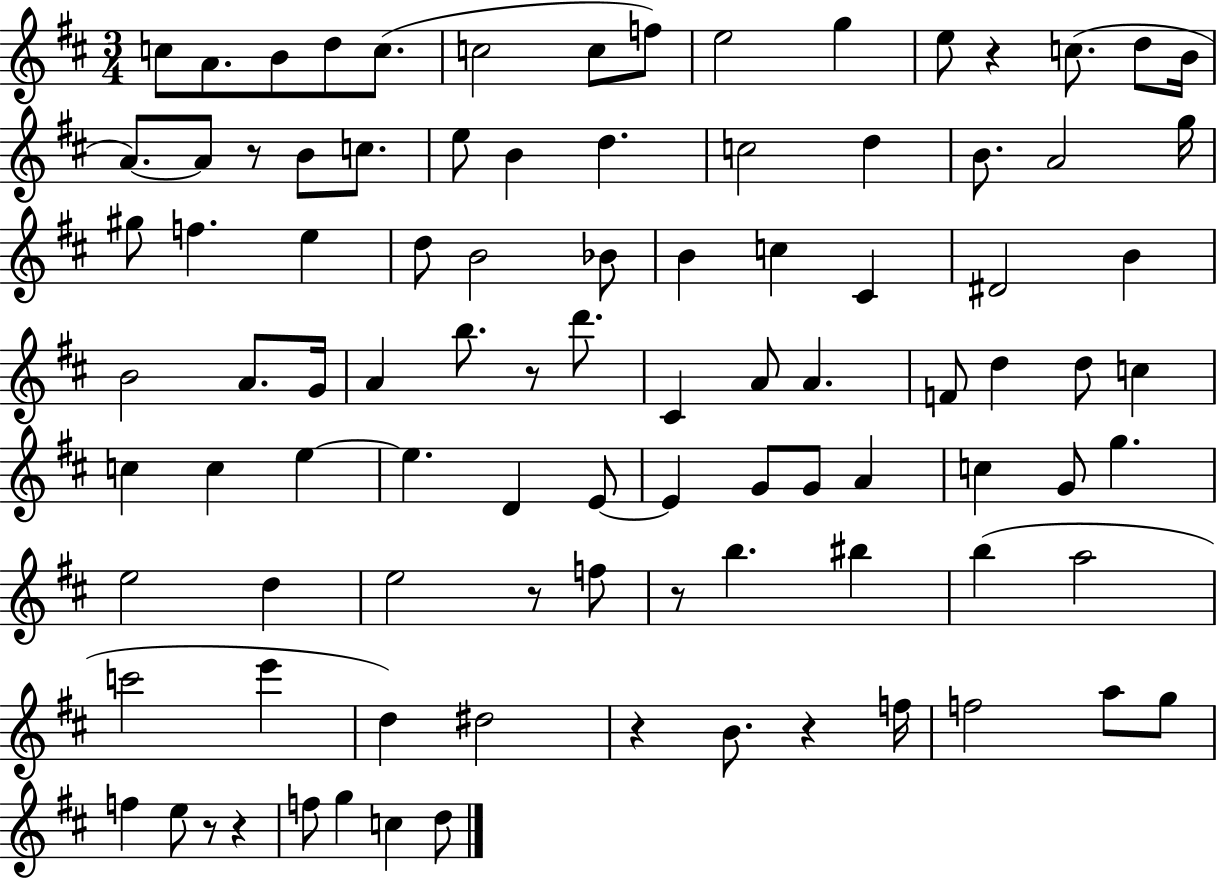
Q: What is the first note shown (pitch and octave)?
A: C5